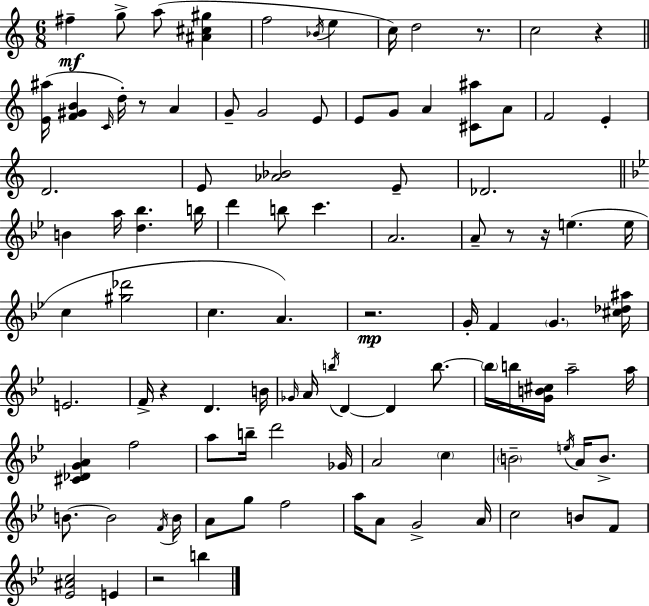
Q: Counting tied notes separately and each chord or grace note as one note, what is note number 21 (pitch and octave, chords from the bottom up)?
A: A4